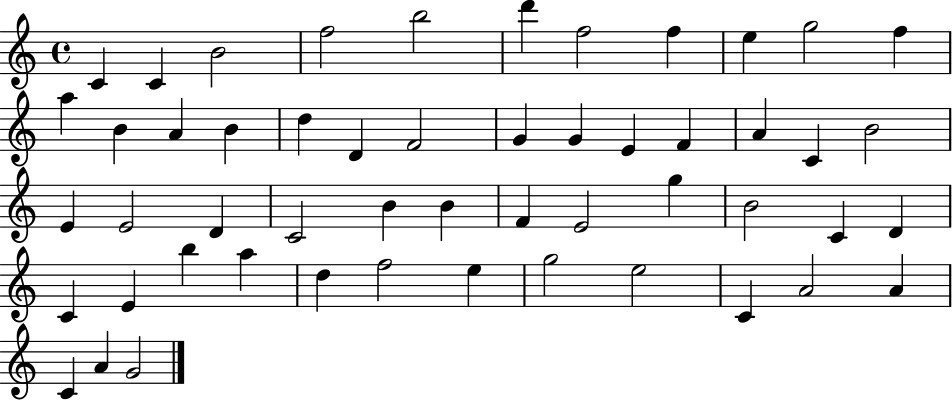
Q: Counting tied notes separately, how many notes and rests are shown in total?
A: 52